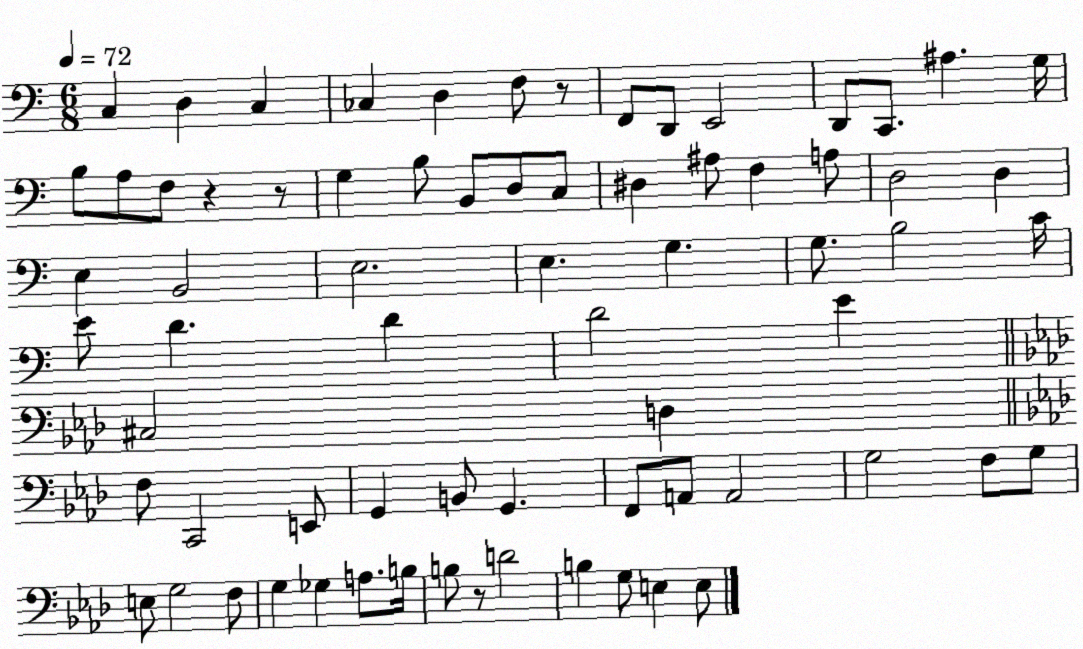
X:1
T:
M:6/8
L:1/8
Q:1/4=72
K:C clef=bass
C,2 D,2 C,2 | _C,2 D,2 F, z | F,, D,, E,,4 | D,, C,,3/2 ^A,3 G,/2 |
B, A, F, z2 z | G,2 B, B,, D, C, | ^D,2 ^A, F,2 =A, | D,4 D,2 |
E,2 B,,4 | E,6 | E,3 G,3 | G,3/2 B,4 C/2 |
E D3 D2 | D4 E2 ||
K:Fm clef=bass
^C,4 =D,2 ||
K:Ab clef=bass
F, C,,4 =E,, | G,,2 =B,, G,,3 | F,, =A,, =A,,4 | G,4 F, G, |
=E, G,4 F, | G,2 _G,2 =A,3/2 =B,/2 | =B, z =D4 | =B,2 G, =E,2 =E, |]